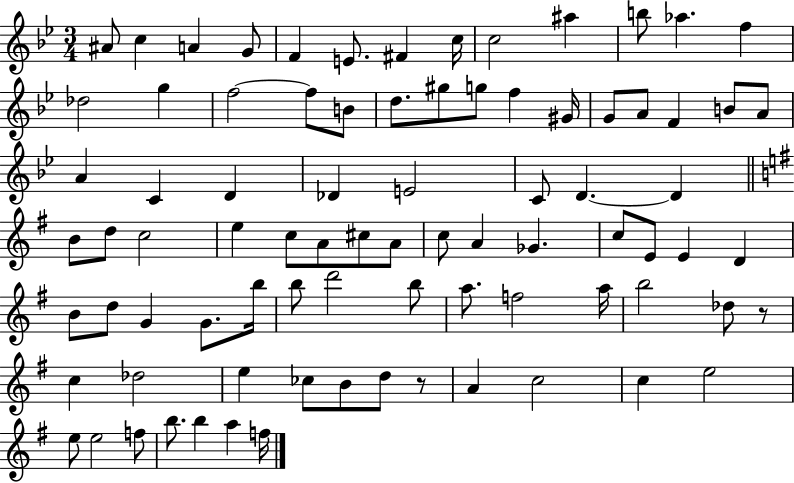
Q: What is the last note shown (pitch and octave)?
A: F5